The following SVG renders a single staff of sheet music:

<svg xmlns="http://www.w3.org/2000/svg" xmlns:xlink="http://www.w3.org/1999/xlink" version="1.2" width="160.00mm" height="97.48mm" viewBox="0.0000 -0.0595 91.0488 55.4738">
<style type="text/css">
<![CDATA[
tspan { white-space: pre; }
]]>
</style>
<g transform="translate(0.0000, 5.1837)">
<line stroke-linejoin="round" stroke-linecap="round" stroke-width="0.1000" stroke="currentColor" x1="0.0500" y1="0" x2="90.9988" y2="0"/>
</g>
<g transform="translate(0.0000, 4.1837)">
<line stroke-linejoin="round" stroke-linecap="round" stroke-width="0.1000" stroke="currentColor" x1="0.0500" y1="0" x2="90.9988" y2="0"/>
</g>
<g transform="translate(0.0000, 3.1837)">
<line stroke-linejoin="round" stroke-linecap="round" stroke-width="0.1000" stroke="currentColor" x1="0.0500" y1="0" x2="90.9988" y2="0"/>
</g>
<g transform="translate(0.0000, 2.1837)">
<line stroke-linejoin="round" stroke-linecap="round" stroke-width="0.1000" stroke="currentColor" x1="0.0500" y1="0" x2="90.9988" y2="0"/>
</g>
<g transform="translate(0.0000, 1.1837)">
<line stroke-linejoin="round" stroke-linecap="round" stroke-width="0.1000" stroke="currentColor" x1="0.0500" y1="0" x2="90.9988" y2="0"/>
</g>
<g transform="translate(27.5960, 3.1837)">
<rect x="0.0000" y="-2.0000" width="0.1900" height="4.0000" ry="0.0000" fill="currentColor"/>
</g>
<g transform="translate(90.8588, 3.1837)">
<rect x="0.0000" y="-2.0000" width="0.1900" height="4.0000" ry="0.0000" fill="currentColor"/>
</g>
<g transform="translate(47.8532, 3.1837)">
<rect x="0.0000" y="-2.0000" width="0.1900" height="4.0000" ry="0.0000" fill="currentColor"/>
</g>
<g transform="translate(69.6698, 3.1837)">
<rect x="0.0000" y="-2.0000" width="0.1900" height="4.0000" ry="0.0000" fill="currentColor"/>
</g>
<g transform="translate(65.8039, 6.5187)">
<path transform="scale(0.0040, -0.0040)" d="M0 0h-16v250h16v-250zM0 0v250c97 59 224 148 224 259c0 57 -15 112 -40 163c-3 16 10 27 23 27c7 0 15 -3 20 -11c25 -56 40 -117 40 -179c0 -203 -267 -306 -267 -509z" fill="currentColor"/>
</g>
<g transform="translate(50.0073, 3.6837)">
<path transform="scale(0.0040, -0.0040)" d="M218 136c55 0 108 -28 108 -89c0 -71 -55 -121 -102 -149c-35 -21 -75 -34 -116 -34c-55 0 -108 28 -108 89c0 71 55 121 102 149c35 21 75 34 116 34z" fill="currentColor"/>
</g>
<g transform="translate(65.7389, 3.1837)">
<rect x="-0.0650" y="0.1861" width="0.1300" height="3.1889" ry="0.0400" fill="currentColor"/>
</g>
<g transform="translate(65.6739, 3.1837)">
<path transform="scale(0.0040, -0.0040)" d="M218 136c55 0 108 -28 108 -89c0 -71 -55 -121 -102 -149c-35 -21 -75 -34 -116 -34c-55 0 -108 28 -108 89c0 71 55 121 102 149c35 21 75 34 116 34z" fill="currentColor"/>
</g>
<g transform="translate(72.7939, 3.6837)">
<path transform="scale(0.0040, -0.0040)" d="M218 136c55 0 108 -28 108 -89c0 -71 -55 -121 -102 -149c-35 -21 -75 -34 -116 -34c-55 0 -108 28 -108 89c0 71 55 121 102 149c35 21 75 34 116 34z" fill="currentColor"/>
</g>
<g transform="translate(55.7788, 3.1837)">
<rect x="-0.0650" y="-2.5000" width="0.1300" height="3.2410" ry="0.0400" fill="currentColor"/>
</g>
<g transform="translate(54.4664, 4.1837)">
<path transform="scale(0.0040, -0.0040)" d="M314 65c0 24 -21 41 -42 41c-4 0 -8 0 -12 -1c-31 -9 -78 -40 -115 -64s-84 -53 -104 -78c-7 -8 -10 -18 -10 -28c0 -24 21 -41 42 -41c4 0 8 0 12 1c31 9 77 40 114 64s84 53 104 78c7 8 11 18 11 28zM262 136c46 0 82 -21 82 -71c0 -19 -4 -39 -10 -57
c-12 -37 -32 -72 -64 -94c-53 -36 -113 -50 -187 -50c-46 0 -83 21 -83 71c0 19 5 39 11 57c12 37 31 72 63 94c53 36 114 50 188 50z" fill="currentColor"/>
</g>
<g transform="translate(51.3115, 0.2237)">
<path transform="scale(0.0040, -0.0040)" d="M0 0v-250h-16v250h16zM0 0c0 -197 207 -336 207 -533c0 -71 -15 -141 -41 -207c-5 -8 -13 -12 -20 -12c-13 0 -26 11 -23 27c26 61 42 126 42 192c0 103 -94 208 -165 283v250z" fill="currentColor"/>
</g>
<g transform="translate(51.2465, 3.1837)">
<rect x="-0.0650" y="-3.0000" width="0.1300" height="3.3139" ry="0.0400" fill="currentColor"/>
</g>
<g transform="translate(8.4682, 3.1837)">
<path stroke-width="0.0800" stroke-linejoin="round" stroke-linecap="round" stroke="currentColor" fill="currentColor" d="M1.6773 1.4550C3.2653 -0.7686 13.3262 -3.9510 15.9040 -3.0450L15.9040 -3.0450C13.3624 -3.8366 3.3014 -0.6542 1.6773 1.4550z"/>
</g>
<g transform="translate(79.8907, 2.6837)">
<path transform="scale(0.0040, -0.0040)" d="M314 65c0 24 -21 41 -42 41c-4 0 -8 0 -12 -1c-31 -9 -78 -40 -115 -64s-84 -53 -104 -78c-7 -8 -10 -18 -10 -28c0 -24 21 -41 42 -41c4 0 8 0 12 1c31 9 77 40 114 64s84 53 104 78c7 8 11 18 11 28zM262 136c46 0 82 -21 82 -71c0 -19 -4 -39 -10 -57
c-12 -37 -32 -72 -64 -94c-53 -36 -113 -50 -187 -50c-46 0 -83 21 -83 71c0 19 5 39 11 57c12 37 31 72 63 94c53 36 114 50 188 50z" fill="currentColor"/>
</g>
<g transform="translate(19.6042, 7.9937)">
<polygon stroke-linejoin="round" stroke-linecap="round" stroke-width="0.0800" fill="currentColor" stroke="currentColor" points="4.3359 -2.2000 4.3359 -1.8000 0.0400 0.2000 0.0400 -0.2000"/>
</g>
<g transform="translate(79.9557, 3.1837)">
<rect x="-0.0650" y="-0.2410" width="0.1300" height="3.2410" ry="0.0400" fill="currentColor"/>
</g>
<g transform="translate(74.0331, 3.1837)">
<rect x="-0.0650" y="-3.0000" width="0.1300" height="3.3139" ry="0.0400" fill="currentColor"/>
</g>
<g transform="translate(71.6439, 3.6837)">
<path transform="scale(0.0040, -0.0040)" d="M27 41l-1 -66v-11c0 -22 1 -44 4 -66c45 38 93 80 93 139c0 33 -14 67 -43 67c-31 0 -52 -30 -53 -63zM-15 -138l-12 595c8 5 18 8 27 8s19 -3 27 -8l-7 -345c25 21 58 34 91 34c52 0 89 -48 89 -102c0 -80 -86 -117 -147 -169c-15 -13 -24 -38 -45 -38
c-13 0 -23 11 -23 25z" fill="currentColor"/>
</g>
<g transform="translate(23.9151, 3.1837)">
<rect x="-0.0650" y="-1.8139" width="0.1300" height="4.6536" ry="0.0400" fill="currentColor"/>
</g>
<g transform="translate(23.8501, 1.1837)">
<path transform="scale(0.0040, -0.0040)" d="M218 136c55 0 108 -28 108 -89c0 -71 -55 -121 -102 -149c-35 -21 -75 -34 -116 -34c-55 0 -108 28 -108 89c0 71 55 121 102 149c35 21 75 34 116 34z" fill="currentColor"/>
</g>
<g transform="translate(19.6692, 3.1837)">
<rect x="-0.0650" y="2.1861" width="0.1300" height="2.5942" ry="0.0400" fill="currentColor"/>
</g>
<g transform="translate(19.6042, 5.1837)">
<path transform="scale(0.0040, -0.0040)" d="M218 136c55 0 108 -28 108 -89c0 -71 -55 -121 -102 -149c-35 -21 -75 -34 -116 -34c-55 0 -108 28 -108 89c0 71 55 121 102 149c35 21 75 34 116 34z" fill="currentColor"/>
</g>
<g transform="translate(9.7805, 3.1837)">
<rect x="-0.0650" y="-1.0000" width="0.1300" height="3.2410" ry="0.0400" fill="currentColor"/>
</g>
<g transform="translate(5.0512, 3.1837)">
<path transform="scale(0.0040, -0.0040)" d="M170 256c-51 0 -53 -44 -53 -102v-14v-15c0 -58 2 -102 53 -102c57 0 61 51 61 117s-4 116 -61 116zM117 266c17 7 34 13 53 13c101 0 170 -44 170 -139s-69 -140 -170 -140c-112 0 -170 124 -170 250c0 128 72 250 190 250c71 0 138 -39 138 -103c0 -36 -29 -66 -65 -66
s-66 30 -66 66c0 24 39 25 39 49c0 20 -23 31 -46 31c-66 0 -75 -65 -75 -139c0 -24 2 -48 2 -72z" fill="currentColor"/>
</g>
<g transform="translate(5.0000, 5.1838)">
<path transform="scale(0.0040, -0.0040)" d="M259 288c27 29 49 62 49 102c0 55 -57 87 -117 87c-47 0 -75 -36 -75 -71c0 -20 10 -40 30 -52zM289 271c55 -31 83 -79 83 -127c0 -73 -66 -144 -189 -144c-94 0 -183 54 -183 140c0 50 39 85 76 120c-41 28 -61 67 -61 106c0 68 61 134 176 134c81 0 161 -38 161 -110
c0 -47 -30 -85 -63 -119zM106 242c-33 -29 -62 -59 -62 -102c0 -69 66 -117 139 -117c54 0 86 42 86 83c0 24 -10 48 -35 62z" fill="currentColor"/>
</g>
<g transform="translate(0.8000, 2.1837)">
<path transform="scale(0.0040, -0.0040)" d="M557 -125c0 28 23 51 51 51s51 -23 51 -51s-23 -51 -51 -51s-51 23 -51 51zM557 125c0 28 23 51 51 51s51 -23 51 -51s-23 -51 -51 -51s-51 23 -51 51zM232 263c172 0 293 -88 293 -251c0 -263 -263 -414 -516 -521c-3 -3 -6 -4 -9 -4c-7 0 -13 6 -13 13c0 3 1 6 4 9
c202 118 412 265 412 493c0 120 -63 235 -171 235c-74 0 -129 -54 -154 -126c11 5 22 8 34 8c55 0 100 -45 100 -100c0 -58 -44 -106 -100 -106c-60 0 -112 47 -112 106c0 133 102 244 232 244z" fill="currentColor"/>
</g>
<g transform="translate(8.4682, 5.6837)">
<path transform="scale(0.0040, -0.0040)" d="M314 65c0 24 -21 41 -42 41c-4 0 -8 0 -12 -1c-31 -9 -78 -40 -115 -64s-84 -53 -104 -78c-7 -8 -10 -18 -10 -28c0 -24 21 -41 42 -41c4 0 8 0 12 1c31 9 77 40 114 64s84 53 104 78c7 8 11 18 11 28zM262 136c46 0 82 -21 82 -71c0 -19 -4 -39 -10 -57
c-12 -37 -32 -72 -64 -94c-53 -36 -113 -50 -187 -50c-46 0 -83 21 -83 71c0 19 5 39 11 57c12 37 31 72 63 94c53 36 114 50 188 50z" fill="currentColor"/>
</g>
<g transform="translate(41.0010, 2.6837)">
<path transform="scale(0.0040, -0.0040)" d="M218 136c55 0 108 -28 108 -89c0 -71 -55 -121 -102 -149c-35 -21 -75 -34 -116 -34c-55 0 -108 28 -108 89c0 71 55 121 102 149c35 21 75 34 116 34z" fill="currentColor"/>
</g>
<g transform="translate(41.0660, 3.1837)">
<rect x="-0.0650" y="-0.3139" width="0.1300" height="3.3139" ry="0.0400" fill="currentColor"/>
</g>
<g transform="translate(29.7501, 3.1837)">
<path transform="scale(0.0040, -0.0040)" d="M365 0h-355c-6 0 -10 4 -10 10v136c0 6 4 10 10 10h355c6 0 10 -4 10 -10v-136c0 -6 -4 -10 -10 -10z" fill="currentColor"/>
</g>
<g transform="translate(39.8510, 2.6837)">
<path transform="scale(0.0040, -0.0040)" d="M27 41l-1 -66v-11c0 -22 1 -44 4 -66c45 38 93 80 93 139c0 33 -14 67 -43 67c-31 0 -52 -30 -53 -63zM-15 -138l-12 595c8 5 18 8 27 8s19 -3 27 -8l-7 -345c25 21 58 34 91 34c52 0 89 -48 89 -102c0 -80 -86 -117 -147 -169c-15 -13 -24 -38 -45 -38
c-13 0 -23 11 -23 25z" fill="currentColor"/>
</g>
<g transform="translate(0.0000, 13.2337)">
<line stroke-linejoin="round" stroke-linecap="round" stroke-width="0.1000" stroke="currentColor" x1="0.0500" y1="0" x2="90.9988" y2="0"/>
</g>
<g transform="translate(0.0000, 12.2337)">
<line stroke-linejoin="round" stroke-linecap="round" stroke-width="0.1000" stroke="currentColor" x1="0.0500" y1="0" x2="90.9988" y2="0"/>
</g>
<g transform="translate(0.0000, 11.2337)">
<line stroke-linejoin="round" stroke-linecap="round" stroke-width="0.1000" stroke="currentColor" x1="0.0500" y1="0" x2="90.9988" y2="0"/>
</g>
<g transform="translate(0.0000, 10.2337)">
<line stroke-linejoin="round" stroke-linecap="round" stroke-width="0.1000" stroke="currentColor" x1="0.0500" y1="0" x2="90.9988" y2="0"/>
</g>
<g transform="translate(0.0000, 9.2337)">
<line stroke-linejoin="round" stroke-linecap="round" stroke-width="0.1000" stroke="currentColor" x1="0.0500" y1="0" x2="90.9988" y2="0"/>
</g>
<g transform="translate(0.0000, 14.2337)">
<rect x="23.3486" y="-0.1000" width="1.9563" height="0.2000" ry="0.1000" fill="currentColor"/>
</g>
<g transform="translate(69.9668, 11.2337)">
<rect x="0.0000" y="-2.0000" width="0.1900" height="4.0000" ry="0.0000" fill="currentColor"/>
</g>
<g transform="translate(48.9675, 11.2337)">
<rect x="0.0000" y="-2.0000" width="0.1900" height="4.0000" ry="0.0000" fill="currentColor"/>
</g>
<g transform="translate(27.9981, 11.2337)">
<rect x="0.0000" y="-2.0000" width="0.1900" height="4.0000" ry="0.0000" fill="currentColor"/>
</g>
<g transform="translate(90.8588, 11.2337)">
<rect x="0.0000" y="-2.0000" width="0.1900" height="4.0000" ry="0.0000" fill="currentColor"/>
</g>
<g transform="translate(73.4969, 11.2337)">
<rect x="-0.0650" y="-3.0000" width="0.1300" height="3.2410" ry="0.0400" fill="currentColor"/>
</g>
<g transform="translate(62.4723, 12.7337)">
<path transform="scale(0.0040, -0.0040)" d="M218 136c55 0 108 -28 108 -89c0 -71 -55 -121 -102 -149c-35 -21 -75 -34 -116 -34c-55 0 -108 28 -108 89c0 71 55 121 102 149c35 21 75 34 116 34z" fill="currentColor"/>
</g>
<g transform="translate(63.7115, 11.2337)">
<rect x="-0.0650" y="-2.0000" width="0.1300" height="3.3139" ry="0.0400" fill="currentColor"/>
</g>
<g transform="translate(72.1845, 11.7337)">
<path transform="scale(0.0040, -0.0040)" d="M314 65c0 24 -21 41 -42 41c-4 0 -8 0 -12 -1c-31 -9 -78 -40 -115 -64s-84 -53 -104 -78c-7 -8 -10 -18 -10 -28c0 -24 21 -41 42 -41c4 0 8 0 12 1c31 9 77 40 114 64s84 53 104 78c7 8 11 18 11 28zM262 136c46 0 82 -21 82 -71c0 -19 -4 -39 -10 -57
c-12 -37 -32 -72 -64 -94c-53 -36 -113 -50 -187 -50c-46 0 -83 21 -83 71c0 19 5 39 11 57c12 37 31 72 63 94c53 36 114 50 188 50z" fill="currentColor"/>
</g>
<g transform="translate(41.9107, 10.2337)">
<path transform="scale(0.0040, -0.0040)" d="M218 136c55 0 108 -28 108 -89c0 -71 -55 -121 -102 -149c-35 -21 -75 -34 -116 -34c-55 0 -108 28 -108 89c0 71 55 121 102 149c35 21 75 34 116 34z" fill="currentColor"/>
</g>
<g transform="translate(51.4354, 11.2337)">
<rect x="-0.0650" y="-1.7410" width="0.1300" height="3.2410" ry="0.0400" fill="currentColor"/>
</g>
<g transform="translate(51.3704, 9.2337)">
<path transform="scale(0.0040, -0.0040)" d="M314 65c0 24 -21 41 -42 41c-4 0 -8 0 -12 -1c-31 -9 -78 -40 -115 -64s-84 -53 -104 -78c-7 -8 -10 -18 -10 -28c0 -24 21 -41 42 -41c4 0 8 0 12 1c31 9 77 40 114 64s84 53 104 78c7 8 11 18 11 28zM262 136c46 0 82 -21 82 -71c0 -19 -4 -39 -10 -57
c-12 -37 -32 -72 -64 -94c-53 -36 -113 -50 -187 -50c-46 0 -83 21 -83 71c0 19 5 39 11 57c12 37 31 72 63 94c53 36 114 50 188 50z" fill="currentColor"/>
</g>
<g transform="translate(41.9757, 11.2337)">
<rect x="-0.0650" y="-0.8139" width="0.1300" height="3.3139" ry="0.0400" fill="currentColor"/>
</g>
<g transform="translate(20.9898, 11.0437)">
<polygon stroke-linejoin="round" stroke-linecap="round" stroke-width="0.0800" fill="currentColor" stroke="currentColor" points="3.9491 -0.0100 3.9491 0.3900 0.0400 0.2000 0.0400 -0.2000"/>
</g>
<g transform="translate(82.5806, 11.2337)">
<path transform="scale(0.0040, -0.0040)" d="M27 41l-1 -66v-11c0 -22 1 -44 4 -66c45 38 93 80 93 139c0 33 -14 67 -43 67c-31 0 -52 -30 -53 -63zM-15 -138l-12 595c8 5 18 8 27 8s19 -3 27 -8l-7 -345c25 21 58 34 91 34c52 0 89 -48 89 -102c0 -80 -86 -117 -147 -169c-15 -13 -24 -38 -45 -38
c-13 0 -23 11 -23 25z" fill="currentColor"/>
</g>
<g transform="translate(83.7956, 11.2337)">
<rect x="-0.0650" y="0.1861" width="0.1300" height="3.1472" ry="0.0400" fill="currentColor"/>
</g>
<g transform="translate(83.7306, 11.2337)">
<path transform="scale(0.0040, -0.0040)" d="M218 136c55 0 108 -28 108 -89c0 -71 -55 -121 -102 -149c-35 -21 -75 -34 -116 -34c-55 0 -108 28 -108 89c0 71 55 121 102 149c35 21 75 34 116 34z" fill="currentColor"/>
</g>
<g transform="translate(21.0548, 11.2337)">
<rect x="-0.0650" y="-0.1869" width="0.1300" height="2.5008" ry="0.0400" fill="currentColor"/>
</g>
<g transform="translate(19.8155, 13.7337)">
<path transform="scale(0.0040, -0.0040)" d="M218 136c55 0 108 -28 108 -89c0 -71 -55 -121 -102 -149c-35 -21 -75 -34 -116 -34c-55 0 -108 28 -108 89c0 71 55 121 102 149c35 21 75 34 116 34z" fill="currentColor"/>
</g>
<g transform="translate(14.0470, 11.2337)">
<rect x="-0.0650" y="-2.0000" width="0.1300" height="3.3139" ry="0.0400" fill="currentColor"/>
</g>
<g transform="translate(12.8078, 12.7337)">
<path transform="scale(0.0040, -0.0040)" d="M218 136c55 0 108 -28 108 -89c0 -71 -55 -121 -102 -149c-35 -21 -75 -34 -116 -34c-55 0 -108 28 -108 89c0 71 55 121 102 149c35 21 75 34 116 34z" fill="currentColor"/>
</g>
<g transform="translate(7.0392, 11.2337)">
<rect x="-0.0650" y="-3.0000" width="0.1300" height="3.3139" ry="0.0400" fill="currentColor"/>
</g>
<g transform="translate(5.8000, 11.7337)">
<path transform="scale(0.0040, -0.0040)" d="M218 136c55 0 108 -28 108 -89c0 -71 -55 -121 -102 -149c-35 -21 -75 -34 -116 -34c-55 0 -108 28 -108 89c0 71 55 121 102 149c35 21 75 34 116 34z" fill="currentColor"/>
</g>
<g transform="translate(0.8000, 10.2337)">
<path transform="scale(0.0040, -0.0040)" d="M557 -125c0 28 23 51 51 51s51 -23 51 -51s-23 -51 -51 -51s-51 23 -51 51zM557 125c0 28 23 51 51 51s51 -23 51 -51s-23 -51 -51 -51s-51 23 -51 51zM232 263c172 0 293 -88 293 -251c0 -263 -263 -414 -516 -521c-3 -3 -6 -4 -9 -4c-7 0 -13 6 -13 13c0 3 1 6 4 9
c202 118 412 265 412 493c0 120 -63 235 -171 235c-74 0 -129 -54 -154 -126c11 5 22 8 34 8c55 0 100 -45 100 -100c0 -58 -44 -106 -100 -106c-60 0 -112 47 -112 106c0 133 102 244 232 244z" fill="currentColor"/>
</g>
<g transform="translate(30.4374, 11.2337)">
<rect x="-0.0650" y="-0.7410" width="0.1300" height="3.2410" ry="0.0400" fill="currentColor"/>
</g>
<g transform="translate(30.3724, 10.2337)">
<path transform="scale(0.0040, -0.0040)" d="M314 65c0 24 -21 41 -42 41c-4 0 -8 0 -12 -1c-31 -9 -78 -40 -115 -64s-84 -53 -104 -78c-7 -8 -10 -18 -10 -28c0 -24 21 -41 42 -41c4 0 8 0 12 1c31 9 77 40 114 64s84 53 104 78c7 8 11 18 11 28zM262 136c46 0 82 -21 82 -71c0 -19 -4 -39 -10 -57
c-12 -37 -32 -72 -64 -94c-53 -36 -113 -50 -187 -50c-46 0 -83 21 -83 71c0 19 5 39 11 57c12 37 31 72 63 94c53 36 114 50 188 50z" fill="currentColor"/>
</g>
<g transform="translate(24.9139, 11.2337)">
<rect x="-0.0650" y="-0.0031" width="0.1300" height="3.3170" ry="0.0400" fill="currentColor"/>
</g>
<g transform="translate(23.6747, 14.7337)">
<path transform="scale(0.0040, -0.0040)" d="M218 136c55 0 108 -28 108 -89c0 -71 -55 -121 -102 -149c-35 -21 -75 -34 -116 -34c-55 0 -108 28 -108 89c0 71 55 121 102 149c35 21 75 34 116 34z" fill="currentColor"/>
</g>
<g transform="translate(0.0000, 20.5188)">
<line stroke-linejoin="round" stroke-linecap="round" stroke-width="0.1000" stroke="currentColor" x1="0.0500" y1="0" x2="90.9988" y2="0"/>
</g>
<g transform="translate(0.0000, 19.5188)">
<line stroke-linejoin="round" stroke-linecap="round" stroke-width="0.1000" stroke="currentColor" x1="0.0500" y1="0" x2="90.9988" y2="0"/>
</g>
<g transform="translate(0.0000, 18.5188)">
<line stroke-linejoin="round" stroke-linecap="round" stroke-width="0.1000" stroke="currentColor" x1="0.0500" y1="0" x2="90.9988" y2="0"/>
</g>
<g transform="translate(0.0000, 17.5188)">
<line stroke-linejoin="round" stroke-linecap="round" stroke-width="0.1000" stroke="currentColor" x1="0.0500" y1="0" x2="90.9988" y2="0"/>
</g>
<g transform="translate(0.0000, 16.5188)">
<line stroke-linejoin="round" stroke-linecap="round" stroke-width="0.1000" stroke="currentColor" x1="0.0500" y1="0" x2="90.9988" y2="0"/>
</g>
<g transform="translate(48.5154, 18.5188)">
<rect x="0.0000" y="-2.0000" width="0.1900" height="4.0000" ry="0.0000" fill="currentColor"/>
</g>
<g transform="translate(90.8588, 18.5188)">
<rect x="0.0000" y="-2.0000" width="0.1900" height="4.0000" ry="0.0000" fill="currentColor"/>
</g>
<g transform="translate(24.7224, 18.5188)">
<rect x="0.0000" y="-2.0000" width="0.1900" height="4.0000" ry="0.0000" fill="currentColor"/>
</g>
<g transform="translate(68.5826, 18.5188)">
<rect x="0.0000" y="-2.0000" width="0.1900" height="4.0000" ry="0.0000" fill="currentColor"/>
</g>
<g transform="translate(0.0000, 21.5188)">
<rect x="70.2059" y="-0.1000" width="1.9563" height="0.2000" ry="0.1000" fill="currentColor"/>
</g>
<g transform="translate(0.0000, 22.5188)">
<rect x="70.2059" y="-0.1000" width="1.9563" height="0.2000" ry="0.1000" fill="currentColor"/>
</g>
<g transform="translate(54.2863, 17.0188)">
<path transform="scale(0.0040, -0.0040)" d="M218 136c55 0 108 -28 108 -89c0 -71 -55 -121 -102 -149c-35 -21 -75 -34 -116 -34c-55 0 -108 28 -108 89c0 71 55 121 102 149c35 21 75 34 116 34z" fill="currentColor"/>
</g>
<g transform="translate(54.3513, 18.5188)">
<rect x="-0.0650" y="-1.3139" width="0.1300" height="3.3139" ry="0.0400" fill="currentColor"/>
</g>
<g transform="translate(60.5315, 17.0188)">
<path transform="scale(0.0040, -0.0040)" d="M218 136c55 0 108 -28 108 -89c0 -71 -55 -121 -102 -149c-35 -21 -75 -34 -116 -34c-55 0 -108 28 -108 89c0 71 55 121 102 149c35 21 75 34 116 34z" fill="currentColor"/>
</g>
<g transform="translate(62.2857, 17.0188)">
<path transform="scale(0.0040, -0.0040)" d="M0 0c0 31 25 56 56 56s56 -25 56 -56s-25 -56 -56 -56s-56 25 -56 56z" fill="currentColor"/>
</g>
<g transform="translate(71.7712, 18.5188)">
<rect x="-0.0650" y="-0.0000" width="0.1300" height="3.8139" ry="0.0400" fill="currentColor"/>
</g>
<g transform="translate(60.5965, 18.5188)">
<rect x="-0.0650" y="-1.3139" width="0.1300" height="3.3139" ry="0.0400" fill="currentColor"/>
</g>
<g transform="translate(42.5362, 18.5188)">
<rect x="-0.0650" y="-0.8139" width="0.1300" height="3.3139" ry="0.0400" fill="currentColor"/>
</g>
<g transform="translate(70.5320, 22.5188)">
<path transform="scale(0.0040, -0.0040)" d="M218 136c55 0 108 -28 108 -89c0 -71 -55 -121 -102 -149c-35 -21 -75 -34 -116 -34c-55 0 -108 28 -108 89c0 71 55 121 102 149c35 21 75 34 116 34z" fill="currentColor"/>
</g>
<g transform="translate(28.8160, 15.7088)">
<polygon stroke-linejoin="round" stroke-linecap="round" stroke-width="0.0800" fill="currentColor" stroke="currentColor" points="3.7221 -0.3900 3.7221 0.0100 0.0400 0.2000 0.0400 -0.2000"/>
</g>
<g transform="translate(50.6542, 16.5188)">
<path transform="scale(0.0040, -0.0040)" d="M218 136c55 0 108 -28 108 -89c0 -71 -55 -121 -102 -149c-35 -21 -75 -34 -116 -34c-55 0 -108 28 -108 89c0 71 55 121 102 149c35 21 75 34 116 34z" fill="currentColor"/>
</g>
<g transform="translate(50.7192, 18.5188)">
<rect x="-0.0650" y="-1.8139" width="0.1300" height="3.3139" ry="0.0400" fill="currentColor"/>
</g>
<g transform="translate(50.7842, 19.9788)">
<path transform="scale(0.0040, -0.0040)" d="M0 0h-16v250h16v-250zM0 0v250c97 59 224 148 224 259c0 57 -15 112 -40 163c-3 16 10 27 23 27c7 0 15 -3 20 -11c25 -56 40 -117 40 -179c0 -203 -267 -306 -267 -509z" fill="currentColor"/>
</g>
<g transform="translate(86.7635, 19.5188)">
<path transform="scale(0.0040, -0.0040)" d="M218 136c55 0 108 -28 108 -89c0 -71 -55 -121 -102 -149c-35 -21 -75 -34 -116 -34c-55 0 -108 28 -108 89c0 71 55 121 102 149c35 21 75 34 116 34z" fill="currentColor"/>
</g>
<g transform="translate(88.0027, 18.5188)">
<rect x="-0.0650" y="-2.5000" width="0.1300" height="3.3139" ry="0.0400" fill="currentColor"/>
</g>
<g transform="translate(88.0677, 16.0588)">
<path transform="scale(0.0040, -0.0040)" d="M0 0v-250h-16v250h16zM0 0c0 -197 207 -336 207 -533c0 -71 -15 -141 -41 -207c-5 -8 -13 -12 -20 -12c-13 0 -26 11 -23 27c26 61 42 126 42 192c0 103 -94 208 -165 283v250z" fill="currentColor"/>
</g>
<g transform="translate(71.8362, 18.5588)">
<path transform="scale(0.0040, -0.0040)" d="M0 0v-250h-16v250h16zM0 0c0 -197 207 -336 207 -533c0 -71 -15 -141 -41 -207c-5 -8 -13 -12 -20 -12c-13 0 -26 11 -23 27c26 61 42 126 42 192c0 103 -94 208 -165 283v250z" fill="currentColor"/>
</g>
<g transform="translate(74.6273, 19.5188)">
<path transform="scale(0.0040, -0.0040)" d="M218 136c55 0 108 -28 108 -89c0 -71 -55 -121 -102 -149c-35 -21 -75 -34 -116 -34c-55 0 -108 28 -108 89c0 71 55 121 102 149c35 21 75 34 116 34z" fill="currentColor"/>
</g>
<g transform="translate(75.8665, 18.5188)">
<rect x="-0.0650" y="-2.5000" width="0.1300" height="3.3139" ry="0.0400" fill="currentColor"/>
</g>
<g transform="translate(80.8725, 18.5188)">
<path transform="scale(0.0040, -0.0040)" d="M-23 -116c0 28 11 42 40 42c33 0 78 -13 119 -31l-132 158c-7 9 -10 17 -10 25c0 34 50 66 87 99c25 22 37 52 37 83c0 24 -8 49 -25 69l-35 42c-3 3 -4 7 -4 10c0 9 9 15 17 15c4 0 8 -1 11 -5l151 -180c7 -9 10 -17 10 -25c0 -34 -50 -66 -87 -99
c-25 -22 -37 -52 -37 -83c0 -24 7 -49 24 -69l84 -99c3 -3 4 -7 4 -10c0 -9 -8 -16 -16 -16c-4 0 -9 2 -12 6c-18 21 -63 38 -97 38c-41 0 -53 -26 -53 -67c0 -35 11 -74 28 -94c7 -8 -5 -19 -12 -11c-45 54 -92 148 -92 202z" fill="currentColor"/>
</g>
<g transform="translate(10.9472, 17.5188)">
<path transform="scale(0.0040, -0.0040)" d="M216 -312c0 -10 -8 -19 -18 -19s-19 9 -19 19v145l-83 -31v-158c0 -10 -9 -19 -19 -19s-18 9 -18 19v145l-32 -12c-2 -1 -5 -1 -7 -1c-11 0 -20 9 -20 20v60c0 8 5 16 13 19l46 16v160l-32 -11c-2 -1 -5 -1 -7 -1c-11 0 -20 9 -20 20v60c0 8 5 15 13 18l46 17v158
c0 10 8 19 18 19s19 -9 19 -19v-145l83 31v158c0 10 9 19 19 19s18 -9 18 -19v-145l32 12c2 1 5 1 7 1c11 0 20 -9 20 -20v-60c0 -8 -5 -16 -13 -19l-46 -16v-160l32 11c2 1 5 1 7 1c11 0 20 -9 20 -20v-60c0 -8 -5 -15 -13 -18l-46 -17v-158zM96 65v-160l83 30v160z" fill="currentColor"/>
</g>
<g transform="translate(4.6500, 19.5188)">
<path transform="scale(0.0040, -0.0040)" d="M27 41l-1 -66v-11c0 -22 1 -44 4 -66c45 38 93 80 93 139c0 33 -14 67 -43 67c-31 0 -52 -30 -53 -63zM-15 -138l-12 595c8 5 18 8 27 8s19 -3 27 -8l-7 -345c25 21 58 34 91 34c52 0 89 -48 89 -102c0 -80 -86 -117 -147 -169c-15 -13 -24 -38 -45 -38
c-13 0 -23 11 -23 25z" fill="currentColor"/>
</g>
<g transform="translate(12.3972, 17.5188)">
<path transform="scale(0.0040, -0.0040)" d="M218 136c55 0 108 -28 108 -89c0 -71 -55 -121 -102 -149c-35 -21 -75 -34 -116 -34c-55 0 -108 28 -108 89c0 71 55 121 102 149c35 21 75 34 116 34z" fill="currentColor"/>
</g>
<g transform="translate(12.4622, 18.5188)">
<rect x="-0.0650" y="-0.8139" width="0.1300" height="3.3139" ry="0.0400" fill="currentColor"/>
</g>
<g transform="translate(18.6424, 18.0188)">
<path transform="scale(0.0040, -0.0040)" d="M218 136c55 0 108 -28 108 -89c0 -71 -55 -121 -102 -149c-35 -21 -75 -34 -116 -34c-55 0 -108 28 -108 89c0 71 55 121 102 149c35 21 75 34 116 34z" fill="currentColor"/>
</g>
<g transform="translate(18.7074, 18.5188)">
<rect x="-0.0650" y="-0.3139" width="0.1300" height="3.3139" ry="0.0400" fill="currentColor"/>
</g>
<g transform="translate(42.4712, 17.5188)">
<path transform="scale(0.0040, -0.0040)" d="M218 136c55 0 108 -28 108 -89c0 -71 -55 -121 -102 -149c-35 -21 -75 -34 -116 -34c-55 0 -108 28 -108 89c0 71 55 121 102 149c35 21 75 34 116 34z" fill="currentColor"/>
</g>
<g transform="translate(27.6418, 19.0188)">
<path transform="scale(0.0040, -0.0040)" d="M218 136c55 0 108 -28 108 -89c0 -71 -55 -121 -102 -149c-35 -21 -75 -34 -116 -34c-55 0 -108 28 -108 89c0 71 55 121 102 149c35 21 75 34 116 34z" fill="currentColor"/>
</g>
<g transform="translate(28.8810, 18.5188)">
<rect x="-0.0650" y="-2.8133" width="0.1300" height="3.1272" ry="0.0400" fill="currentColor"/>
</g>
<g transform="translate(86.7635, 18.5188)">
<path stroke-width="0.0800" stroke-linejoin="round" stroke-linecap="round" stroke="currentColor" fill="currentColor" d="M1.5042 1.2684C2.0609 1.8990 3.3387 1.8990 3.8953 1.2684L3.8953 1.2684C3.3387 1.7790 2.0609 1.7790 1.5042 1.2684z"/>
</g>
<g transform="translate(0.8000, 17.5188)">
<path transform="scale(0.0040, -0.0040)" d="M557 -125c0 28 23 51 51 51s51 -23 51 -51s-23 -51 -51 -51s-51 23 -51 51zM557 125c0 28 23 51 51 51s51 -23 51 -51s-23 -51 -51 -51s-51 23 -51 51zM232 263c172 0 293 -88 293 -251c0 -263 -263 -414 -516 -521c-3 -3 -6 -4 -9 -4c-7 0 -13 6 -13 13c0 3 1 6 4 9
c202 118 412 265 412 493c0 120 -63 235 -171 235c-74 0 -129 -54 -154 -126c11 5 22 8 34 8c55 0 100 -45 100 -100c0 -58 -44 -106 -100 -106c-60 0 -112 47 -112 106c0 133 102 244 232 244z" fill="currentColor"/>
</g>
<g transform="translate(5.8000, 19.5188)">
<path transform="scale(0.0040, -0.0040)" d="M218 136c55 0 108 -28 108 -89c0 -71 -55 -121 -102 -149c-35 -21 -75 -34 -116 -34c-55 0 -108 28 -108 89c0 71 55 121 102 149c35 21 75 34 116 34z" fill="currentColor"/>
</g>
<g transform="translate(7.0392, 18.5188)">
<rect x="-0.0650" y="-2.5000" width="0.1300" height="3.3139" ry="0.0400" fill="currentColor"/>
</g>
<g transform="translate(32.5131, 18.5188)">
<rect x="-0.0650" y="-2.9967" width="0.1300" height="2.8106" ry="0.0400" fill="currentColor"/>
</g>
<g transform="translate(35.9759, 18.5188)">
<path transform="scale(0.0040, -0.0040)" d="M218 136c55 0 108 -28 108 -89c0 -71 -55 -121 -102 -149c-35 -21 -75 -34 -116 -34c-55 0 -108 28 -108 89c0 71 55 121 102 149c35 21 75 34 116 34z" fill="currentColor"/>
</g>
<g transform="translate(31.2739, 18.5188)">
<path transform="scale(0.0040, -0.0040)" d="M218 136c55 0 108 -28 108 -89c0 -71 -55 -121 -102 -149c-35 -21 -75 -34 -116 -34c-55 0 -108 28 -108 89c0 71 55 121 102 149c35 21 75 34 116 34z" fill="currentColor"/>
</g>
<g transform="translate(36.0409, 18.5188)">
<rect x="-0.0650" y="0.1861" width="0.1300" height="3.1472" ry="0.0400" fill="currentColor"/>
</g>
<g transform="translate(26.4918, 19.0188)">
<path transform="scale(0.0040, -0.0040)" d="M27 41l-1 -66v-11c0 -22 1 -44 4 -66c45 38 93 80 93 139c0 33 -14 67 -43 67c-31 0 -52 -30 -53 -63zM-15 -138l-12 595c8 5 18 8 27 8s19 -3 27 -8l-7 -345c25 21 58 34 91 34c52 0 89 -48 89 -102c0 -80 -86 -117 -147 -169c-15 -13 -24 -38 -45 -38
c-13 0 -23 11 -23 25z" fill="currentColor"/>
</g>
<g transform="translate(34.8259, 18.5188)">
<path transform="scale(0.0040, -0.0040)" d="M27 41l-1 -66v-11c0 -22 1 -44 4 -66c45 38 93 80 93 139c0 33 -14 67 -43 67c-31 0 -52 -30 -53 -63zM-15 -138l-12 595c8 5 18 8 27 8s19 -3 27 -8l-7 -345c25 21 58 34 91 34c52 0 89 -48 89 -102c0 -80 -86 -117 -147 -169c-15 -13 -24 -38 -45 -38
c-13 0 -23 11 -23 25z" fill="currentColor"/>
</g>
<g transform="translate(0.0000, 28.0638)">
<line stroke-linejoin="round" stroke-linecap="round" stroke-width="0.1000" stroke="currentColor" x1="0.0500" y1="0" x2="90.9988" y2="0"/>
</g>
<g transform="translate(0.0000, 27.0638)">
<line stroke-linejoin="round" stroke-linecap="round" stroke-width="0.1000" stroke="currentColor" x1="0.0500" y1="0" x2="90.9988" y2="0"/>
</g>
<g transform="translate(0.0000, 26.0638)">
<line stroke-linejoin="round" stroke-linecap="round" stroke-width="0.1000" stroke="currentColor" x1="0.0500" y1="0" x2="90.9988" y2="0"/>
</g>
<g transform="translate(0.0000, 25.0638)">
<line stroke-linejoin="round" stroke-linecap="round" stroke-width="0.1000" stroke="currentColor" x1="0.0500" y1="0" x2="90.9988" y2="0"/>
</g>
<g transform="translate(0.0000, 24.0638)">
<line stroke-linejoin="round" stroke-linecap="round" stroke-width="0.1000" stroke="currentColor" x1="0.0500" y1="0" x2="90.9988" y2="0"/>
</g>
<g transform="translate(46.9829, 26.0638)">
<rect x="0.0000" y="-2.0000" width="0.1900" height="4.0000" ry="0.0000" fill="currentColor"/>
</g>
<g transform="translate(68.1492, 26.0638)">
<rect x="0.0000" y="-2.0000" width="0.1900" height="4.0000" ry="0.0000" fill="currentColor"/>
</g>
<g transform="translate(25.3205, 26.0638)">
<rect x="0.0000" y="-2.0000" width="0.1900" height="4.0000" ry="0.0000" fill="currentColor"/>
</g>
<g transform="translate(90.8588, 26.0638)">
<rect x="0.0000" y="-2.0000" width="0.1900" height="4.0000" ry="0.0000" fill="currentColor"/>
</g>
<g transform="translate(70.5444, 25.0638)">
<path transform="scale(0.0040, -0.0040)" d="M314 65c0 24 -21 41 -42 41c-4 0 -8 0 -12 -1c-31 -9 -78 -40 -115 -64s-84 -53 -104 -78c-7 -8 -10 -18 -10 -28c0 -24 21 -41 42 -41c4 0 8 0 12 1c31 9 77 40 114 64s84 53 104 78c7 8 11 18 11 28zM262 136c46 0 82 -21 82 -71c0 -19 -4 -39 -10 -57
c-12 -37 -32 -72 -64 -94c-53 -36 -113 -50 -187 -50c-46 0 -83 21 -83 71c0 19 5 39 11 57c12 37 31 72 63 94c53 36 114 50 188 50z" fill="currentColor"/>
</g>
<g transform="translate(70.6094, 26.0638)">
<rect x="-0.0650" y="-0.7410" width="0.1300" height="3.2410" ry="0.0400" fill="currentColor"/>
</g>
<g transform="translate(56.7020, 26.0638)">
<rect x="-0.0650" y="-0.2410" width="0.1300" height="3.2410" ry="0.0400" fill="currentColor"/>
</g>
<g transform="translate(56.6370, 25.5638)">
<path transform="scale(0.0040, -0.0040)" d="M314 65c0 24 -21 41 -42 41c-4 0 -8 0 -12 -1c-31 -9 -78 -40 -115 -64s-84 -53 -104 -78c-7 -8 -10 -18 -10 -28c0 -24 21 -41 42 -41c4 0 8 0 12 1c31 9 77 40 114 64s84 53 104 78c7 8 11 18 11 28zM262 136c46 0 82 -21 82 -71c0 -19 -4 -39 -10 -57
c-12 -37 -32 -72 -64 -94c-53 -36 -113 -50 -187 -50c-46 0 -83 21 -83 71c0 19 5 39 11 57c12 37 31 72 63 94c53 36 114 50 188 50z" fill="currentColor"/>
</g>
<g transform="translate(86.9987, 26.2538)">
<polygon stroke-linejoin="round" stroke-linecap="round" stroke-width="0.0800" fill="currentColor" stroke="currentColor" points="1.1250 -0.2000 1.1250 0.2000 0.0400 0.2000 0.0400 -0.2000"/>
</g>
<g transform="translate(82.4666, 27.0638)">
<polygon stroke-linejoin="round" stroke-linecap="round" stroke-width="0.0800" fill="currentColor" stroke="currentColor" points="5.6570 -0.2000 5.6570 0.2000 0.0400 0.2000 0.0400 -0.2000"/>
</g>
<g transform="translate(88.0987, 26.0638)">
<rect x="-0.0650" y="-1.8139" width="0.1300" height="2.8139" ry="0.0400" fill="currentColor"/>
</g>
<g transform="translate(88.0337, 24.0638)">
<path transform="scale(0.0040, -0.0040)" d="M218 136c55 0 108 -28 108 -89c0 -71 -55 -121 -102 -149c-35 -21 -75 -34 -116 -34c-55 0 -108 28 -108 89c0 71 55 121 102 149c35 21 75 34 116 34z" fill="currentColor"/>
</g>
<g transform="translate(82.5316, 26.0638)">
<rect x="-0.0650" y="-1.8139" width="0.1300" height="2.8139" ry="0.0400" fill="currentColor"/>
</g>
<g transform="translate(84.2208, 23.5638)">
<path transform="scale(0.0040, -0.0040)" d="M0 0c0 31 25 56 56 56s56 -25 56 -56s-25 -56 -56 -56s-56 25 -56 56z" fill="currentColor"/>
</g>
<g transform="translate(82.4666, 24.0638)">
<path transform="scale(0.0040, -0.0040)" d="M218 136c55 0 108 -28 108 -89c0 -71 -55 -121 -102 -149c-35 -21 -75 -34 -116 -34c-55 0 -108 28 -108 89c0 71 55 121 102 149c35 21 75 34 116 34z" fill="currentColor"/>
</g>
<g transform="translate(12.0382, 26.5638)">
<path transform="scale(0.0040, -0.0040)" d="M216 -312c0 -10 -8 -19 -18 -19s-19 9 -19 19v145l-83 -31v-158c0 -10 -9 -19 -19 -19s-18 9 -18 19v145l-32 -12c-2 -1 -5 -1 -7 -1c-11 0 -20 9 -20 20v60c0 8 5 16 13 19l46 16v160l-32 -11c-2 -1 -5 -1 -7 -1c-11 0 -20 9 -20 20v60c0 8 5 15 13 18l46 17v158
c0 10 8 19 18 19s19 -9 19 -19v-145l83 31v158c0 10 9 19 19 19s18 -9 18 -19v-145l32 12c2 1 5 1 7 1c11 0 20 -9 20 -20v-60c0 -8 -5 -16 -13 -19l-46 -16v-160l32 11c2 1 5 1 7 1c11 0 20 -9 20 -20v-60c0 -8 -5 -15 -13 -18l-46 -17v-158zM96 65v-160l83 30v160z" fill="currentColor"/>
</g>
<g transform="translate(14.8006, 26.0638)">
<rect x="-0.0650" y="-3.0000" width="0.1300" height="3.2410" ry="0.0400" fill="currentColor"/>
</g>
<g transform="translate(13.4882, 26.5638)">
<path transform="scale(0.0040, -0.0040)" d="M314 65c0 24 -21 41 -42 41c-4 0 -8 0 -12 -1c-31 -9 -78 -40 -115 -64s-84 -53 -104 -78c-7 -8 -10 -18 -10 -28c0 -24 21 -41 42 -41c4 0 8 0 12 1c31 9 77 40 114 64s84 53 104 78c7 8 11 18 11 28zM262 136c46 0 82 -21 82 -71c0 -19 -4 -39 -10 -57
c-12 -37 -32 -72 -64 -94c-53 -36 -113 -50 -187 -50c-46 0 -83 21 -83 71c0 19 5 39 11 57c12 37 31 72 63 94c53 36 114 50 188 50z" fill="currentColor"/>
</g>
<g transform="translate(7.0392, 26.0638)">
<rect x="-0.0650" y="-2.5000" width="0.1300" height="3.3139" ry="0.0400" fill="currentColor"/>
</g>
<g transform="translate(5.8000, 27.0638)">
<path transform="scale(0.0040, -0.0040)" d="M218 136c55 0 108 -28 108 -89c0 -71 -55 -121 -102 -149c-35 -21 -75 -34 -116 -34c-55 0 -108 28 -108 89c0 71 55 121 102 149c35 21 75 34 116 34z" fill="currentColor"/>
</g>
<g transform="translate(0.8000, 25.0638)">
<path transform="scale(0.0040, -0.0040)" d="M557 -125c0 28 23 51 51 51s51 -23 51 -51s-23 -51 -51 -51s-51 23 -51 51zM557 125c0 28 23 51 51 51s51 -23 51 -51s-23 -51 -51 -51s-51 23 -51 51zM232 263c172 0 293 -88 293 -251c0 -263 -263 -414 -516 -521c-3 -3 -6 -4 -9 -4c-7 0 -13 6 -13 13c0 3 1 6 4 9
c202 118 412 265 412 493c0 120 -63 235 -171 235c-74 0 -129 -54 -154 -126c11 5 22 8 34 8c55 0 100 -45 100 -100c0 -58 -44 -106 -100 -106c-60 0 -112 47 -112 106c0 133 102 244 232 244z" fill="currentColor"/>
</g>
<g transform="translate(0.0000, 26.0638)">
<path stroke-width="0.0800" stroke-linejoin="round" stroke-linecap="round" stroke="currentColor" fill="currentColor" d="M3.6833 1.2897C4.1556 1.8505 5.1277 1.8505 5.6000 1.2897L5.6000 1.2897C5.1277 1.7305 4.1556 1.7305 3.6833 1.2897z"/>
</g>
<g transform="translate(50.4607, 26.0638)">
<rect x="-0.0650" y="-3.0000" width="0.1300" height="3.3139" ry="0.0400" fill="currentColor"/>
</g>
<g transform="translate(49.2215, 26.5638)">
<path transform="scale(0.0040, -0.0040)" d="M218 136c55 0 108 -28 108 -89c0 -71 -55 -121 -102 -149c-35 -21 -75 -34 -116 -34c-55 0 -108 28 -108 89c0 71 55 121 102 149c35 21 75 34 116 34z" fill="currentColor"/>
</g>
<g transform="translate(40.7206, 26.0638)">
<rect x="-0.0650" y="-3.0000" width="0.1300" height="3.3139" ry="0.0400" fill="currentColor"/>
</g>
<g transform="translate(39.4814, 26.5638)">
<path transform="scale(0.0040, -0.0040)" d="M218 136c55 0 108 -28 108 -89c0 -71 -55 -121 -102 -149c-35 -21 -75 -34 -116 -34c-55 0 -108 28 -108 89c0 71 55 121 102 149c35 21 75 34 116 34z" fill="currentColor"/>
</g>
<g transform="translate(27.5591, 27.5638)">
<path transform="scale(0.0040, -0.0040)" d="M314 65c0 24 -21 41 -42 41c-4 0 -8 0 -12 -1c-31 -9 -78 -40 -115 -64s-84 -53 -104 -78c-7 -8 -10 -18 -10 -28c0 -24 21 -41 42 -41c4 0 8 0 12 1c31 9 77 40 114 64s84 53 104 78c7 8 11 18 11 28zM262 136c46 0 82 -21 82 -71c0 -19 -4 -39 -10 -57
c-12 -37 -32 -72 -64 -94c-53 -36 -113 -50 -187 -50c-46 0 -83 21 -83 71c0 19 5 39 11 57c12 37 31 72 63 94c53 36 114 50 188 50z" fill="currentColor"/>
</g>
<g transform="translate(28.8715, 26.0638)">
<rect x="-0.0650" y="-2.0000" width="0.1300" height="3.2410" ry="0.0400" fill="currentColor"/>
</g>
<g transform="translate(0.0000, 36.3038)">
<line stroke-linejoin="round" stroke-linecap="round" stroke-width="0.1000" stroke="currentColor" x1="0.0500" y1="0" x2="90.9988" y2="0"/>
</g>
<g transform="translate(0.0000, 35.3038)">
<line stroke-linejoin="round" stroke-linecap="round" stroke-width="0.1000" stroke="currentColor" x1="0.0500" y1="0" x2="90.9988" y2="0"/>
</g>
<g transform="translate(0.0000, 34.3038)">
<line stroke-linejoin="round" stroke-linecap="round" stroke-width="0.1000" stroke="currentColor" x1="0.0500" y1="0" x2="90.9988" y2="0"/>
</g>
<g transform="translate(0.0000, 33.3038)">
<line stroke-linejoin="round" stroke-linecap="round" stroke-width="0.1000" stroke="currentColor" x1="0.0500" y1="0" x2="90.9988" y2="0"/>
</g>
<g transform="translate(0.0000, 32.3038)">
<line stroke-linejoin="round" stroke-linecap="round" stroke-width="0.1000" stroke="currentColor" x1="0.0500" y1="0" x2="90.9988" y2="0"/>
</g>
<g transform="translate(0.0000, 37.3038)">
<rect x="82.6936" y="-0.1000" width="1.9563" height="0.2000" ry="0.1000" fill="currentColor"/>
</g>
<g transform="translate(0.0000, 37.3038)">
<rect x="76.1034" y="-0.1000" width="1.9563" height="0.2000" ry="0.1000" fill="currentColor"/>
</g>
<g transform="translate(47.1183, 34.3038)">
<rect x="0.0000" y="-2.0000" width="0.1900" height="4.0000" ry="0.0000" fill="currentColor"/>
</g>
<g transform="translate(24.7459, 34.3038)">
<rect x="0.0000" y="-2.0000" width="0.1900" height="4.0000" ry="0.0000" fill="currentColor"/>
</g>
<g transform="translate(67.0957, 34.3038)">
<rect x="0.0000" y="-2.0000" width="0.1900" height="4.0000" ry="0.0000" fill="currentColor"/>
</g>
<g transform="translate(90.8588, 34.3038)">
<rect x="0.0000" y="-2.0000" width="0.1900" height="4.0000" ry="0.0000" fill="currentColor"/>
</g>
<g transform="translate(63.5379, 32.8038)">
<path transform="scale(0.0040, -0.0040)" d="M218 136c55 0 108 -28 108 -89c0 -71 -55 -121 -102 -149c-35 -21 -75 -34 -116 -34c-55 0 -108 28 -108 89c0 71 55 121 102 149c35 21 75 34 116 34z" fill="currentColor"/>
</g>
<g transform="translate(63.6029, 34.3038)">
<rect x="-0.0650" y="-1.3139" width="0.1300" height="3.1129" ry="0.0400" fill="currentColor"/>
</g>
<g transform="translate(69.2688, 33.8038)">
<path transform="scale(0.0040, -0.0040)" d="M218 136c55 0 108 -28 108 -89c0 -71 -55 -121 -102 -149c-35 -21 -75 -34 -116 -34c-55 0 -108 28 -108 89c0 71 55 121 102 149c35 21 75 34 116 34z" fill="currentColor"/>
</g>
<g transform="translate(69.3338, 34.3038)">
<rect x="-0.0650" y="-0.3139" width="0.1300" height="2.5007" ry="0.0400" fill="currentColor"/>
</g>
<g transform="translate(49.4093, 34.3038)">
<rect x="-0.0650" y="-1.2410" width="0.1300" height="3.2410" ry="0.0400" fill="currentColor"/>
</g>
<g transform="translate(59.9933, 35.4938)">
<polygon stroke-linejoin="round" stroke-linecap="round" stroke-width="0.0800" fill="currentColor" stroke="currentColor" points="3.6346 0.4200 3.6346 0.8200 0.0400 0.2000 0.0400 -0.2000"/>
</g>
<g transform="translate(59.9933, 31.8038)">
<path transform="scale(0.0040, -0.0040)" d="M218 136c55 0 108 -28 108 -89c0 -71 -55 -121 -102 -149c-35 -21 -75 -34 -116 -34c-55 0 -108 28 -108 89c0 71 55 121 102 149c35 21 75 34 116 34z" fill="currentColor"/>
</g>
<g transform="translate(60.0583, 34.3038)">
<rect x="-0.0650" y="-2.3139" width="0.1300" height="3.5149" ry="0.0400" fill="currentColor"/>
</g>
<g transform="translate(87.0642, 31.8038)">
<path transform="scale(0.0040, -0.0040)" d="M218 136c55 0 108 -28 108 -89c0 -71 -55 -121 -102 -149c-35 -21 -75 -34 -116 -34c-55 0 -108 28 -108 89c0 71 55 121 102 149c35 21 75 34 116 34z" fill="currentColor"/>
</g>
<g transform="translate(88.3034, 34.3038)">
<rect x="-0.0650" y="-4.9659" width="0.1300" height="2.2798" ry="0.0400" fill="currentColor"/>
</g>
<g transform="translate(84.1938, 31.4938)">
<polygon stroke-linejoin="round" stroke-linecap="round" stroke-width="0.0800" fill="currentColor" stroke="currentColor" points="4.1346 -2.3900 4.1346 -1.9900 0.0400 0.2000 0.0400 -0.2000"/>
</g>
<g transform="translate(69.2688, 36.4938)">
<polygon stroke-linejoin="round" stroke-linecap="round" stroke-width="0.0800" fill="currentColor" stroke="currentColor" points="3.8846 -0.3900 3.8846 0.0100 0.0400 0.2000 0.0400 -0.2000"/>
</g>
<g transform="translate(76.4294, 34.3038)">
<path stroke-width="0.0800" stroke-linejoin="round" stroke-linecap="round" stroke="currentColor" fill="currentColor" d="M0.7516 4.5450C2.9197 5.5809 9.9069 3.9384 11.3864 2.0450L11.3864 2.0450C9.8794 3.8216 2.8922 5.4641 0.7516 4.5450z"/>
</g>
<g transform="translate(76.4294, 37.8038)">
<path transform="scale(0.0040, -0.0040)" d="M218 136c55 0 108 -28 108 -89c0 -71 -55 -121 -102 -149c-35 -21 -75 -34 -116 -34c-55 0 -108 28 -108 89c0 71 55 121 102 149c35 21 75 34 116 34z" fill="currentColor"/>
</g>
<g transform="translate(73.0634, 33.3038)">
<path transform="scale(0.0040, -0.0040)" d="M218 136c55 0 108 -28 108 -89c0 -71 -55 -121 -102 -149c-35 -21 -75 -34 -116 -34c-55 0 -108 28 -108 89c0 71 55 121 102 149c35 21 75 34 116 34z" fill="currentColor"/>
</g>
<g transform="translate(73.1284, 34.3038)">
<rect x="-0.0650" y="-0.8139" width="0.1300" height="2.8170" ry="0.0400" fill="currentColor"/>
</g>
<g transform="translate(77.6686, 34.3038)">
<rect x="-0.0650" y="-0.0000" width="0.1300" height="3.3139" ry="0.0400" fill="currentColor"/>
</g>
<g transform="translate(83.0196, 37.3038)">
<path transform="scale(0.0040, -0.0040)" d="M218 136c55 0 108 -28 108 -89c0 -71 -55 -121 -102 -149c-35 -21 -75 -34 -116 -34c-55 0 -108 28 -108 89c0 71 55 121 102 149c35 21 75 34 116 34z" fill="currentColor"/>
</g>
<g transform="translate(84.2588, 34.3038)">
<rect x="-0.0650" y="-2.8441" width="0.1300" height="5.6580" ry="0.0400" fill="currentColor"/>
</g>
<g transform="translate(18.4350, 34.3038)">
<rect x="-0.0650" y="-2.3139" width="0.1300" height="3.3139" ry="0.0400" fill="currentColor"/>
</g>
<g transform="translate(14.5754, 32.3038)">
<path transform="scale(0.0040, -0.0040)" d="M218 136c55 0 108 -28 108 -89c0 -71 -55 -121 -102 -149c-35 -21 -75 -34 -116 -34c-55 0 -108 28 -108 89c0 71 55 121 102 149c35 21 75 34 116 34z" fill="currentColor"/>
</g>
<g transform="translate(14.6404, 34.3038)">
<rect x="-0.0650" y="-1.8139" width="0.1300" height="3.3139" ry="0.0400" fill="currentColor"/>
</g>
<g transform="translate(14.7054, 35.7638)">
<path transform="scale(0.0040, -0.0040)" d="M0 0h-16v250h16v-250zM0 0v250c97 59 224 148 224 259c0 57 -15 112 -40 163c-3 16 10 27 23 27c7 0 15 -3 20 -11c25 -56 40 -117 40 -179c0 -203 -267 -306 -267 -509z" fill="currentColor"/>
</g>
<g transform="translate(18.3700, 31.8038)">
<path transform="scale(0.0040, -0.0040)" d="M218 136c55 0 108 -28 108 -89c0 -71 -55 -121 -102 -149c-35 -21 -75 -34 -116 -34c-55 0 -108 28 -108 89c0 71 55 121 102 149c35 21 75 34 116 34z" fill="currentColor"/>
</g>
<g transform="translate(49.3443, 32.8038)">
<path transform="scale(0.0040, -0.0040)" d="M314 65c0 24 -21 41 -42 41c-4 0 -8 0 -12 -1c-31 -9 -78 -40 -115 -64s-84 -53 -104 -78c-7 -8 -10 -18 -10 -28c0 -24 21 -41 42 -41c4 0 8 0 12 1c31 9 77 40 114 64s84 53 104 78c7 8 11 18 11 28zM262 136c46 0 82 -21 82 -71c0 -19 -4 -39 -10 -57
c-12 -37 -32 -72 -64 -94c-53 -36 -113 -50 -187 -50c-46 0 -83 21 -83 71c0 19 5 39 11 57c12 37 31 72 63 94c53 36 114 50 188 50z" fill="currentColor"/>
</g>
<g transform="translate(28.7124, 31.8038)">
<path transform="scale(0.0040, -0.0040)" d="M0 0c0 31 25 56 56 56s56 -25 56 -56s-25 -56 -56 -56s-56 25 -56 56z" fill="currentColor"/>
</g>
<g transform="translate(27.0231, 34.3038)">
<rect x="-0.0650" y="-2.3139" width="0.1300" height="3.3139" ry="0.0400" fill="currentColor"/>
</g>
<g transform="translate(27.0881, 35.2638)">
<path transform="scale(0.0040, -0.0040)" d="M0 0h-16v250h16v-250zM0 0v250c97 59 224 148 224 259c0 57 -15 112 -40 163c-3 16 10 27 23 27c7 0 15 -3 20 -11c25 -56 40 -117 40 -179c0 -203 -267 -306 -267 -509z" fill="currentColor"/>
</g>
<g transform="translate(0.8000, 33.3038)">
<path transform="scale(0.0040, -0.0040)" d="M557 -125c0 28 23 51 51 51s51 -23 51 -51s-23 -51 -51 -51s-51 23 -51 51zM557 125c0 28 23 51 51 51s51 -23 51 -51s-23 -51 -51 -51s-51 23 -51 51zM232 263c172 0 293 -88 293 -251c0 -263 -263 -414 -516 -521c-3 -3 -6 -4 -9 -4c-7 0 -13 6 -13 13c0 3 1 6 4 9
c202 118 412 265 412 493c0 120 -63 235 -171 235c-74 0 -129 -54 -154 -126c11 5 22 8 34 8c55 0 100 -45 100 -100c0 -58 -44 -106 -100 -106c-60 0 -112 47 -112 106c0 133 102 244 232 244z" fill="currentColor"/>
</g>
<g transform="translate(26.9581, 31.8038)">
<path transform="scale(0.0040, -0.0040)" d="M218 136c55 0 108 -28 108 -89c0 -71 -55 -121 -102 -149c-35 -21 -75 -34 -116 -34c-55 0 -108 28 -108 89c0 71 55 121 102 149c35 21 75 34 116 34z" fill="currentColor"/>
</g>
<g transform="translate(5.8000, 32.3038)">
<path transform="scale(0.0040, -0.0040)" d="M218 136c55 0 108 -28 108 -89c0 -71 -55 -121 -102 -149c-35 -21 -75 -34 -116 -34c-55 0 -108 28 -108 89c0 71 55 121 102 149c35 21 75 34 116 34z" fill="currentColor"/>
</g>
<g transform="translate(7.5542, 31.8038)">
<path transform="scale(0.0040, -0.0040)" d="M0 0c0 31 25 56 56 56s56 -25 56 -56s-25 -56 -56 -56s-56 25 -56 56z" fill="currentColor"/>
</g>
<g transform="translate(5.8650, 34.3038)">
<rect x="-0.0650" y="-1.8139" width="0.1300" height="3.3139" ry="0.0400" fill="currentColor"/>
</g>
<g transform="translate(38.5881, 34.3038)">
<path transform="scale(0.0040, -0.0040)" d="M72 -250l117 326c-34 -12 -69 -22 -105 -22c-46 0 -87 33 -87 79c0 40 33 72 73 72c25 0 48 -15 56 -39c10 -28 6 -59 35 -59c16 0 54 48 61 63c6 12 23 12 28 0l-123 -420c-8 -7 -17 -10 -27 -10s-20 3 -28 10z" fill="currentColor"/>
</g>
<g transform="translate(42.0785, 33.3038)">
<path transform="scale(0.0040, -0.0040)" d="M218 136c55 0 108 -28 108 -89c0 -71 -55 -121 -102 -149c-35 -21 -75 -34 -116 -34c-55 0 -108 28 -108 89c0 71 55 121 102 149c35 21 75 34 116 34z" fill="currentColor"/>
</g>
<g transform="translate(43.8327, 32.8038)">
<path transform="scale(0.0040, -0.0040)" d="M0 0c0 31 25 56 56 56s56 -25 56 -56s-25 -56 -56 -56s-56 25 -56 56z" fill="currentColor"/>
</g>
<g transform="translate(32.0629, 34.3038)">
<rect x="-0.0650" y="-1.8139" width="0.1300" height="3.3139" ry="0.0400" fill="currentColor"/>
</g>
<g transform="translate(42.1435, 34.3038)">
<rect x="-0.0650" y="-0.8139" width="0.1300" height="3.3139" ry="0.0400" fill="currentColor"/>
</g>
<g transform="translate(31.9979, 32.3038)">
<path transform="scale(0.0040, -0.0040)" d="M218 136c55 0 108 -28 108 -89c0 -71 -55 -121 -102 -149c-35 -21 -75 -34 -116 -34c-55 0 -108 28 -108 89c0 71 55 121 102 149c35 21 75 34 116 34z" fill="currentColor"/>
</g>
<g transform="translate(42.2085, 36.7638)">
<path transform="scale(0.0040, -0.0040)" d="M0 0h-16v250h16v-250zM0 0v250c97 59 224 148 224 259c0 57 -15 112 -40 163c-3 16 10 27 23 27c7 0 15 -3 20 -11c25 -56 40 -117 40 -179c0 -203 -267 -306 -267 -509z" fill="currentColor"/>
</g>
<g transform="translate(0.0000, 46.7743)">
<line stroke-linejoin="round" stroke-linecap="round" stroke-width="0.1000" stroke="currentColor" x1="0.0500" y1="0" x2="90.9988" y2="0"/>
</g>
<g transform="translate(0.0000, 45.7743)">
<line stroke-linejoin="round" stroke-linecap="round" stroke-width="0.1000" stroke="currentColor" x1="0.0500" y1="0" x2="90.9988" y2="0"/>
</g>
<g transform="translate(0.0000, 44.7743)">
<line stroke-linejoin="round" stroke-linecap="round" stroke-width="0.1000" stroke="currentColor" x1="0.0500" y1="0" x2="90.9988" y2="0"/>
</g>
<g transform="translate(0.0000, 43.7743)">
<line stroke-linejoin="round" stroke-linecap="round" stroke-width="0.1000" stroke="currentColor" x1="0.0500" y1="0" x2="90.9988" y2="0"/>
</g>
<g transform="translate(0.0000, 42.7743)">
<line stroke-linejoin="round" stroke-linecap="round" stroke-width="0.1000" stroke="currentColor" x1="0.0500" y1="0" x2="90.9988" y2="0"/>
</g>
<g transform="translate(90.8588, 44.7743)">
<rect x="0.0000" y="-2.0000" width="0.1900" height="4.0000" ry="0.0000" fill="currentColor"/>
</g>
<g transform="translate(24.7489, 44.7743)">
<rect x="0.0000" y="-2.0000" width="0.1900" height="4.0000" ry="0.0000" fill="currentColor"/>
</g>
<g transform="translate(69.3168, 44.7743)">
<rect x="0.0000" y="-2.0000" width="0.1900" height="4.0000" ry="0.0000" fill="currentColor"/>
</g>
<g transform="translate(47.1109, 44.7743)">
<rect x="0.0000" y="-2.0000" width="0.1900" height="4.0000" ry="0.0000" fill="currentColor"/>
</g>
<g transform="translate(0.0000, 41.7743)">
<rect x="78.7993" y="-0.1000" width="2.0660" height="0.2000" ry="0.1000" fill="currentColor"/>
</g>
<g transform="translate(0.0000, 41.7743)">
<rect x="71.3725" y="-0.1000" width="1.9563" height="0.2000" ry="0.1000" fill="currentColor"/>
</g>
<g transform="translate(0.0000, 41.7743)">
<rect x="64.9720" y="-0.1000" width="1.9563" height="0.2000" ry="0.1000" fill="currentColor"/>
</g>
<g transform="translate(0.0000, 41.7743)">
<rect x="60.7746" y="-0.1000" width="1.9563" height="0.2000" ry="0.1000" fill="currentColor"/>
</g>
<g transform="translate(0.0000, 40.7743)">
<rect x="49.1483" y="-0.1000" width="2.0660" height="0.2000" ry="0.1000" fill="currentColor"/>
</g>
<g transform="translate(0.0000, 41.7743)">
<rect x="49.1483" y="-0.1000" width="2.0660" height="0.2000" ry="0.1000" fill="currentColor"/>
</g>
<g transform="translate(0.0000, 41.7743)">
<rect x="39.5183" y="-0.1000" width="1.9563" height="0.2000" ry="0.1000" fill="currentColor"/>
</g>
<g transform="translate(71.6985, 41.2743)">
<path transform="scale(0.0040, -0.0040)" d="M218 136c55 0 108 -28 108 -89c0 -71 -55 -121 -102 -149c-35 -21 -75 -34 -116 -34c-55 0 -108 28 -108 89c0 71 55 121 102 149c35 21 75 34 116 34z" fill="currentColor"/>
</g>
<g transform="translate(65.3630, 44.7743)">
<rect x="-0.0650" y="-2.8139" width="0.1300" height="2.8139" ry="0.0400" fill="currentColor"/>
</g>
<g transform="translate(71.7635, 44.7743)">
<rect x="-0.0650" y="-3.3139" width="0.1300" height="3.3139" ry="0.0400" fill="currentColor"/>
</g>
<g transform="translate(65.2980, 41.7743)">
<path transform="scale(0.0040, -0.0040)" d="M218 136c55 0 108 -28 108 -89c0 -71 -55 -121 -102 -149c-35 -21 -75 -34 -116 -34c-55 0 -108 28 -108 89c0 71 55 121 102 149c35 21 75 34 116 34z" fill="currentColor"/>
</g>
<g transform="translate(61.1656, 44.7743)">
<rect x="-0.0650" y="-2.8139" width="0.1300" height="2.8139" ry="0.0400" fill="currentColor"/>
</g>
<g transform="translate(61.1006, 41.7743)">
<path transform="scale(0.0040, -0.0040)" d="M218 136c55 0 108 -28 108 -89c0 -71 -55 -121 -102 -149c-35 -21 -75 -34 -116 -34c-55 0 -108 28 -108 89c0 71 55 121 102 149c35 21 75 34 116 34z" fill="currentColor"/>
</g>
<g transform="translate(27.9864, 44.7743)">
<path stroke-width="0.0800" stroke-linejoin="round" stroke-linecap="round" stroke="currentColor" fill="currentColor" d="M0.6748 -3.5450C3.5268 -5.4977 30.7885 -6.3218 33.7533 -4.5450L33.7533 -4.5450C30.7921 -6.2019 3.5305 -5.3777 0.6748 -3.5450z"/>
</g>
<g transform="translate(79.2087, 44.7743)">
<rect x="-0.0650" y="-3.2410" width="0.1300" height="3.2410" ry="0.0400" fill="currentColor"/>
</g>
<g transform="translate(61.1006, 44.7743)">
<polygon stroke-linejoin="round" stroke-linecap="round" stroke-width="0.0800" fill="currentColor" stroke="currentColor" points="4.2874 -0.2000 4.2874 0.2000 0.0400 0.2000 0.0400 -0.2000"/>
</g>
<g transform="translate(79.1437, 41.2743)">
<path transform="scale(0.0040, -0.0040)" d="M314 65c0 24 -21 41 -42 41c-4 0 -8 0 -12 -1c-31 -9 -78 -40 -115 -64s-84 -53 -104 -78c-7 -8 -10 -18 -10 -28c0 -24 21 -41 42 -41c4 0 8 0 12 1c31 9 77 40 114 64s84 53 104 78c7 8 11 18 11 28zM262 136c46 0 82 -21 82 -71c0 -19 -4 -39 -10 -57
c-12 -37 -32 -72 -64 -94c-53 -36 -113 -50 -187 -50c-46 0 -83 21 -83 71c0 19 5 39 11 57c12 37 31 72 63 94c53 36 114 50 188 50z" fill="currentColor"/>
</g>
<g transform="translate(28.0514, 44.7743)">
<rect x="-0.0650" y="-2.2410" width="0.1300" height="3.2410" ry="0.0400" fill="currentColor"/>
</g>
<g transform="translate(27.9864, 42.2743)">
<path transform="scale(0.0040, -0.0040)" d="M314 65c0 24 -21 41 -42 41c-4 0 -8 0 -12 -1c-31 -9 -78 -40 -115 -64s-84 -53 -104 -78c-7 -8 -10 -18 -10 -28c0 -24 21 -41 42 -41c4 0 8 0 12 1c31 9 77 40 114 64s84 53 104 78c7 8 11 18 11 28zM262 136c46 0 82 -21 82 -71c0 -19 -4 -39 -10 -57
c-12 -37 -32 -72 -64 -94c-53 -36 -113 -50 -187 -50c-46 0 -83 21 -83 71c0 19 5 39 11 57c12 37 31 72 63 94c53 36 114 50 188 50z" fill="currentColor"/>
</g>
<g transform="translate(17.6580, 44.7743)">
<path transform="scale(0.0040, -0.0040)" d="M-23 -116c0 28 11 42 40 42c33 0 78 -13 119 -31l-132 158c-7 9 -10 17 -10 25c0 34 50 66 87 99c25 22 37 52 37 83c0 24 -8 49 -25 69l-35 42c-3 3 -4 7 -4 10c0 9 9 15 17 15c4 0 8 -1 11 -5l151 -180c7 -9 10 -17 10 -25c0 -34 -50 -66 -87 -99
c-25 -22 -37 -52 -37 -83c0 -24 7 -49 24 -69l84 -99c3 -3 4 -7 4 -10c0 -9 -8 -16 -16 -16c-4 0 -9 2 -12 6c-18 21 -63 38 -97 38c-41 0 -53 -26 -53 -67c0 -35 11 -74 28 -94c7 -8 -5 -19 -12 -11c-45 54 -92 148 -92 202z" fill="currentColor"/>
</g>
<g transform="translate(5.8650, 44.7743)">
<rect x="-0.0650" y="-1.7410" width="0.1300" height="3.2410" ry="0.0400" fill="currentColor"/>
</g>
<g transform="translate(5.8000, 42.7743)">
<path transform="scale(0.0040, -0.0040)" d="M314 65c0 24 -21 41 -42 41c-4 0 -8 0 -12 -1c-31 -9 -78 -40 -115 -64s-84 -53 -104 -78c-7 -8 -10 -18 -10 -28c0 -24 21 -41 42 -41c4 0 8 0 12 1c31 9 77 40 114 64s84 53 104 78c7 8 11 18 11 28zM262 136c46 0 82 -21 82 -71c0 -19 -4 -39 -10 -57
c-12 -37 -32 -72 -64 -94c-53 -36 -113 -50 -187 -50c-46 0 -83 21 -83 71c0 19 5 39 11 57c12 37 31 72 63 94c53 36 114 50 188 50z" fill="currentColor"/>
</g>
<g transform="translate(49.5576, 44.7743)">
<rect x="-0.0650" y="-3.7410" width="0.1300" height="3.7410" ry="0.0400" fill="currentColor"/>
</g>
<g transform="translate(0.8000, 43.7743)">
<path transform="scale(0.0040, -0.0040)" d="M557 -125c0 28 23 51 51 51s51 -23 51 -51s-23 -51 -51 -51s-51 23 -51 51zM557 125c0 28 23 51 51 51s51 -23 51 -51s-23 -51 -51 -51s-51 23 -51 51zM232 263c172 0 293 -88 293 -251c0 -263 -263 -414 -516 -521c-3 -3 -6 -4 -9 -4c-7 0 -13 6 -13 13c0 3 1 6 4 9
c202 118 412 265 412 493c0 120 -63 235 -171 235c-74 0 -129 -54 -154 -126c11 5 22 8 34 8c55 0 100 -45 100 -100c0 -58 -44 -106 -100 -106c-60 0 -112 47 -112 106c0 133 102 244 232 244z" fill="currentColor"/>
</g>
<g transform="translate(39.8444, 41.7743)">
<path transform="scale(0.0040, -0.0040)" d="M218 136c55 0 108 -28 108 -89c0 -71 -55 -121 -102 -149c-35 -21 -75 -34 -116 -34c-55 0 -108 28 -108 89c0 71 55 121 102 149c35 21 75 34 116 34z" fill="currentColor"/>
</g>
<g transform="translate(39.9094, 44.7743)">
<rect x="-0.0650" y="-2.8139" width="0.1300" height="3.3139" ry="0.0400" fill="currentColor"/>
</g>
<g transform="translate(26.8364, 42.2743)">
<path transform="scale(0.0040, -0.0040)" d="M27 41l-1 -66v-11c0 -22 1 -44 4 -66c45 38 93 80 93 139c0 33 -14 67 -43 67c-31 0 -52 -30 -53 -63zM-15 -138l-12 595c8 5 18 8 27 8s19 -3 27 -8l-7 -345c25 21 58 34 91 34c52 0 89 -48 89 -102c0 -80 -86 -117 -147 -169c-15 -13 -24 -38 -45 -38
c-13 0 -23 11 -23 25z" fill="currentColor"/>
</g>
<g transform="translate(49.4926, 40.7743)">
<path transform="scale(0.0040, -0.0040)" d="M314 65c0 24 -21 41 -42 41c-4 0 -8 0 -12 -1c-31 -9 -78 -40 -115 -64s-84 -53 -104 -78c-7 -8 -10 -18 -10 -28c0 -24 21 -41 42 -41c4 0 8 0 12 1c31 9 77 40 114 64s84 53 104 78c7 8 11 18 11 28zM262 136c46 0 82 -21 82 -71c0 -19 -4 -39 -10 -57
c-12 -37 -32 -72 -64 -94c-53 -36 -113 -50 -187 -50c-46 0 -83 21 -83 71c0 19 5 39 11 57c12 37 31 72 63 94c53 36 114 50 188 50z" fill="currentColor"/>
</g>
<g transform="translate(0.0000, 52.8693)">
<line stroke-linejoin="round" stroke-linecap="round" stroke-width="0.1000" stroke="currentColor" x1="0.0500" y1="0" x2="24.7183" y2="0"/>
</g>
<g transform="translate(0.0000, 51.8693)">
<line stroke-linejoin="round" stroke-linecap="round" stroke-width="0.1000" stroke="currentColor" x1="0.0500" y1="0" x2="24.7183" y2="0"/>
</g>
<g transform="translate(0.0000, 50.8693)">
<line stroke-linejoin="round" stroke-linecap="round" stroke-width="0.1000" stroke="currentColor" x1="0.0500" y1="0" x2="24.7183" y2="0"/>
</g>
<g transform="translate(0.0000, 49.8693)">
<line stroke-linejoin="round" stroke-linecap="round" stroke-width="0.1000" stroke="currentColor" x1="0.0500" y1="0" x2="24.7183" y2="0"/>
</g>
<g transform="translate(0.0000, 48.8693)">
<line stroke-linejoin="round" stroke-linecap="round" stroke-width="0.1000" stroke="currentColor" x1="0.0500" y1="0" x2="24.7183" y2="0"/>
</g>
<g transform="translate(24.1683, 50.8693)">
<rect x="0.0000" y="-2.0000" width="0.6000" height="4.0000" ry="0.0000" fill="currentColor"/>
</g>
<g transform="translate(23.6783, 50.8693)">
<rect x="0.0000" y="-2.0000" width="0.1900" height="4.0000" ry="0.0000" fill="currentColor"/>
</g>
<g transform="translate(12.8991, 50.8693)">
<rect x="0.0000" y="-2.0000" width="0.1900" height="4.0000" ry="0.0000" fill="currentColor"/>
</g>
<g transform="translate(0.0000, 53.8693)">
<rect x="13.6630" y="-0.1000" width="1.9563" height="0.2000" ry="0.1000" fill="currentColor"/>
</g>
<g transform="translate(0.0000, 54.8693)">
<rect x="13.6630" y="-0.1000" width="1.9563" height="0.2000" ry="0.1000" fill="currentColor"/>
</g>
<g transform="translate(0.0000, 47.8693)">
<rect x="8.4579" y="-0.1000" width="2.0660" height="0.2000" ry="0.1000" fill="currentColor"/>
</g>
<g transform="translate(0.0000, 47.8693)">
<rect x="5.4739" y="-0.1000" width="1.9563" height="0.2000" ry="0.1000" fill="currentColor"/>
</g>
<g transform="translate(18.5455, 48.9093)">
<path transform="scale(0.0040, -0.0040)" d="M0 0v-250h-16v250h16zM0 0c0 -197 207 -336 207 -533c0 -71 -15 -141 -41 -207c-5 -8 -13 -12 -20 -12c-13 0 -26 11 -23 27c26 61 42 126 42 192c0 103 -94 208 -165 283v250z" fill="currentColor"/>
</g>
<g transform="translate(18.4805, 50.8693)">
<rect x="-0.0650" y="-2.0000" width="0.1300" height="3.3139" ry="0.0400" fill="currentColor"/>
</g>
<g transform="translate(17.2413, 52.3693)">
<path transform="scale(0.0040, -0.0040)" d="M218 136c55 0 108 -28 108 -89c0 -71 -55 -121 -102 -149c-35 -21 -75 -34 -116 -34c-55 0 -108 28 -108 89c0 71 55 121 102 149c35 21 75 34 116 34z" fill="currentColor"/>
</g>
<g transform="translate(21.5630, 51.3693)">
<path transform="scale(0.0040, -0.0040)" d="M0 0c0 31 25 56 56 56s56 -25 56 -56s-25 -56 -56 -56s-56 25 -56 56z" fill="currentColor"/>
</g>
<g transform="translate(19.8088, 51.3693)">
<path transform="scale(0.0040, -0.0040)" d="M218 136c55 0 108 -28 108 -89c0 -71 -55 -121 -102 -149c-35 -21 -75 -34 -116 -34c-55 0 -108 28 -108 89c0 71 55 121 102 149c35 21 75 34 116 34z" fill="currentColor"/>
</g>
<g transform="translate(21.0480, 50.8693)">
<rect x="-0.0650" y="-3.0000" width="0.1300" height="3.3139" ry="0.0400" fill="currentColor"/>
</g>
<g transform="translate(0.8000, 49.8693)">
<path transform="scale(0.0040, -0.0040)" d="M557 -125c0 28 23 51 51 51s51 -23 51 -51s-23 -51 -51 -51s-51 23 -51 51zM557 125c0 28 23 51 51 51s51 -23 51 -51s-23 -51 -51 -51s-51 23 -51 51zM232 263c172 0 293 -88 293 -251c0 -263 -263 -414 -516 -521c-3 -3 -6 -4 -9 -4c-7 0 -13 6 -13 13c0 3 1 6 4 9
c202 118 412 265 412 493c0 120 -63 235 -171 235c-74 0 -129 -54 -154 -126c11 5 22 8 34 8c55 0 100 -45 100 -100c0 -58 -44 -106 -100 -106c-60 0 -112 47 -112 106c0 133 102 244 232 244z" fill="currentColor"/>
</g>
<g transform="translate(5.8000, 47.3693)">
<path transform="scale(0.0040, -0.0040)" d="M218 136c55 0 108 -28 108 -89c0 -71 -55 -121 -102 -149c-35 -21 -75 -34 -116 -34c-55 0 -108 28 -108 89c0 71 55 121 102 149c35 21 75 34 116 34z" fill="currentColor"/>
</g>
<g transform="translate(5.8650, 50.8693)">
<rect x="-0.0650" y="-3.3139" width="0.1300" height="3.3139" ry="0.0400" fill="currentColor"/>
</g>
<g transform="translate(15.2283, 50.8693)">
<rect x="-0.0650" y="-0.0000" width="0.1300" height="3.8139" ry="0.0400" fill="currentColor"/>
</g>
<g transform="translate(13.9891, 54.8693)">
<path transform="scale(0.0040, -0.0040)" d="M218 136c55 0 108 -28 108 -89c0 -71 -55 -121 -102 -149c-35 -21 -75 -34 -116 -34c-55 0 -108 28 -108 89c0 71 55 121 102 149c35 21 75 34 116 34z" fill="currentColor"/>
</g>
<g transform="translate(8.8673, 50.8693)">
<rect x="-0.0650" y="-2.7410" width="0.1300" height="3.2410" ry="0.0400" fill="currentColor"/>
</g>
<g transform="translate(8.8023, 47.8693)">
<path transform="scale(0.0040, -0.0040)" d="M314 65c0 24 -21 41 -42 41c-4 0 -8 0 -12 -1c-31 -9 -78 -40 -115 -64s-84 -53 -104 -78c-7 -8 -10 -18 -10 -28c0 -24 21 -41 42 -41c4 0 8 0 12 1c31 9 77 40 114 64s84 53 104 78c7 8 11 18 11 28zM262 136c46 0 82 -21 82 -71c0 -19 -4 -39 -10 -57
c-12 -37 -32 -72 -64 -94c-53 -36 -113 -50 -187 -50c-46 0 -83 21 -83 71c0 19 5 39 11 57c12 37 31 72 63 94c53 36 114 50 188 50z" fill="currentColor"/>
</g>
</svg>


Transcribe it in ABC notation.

X:1
T:
M:6/8
L:1/8
K:C clef=bass
(F,,4 G,, A,) | z4 _E,2 | C, B,,4 D, | _C,2 E,4 |
C,2 A,,2 F,, D,, | F,4 F,2 | A,4 A,,2 | C,4 _D,2 |
_B,,2 ^F,2 E,2 | _C, D, _D,2 F,2 | A, G,2 G,3 | C,, B,,2 z2 B,,- |
B,,2 ^C,4 | A,,4 C,2 | C,2 E,4 | F,4 A,3/2 A,/2 |
A,3 A, B,2 | B,3/2 A,2 z F,3/2 | G,4 B, G, | E, F, (D,,2 E,, B,) |
A,4 z2 | (_B,4 C2 | E4 C) C | D2 D4 |
D2 C4 | C,,2 A,, C,3 |]